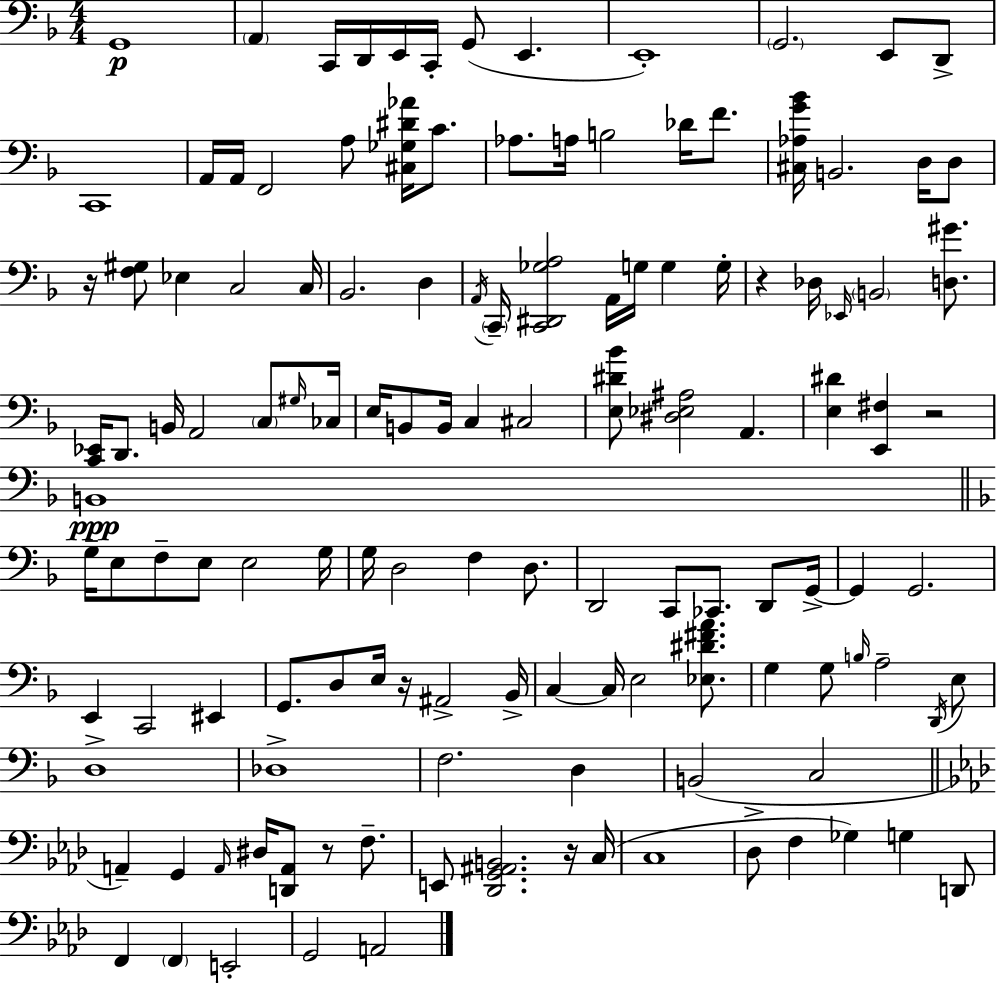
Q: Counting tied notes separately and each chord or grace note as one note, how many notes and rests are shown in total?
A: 130